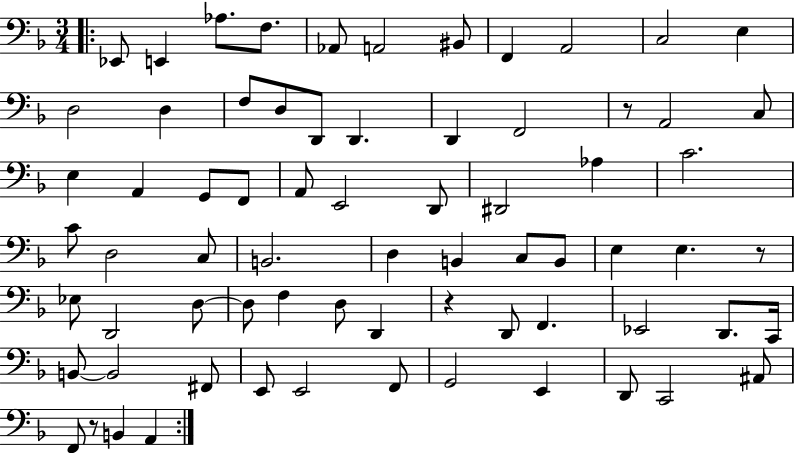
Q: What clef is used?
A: bass